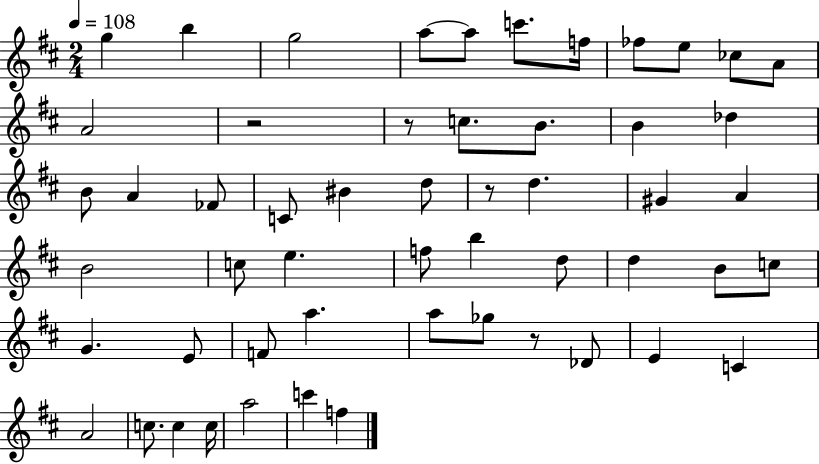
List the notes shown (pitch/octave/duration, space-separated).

G5/q B5/q G5/h A5/e A5/e C6/e. F5/s Fb5/e E5/e Cb5/e A4/e A4/h R/h R/e C5/e. B4/e. B4/q Db5/q B4/e A4/q Fb4/e C4/e B#4/q D5/e R/e D5/q. G#4/q A4/q B4/h C5/e E5/q. F5/e B5/q D5/e D5/q B4/e C5/e G4/q. E4/e F4/e A5/q. A5/e Gb5/e R/e Db4/e E4/q C4/q A4/h C5/e. C5/q C5/s A5/h C6/q F5/q